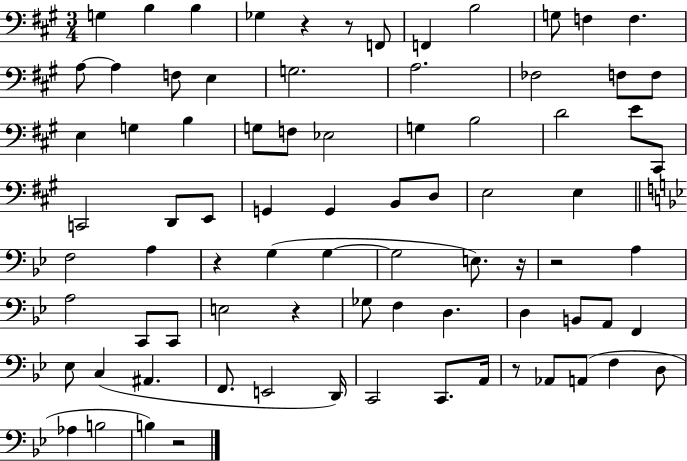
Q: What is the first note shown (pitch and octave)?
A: G3